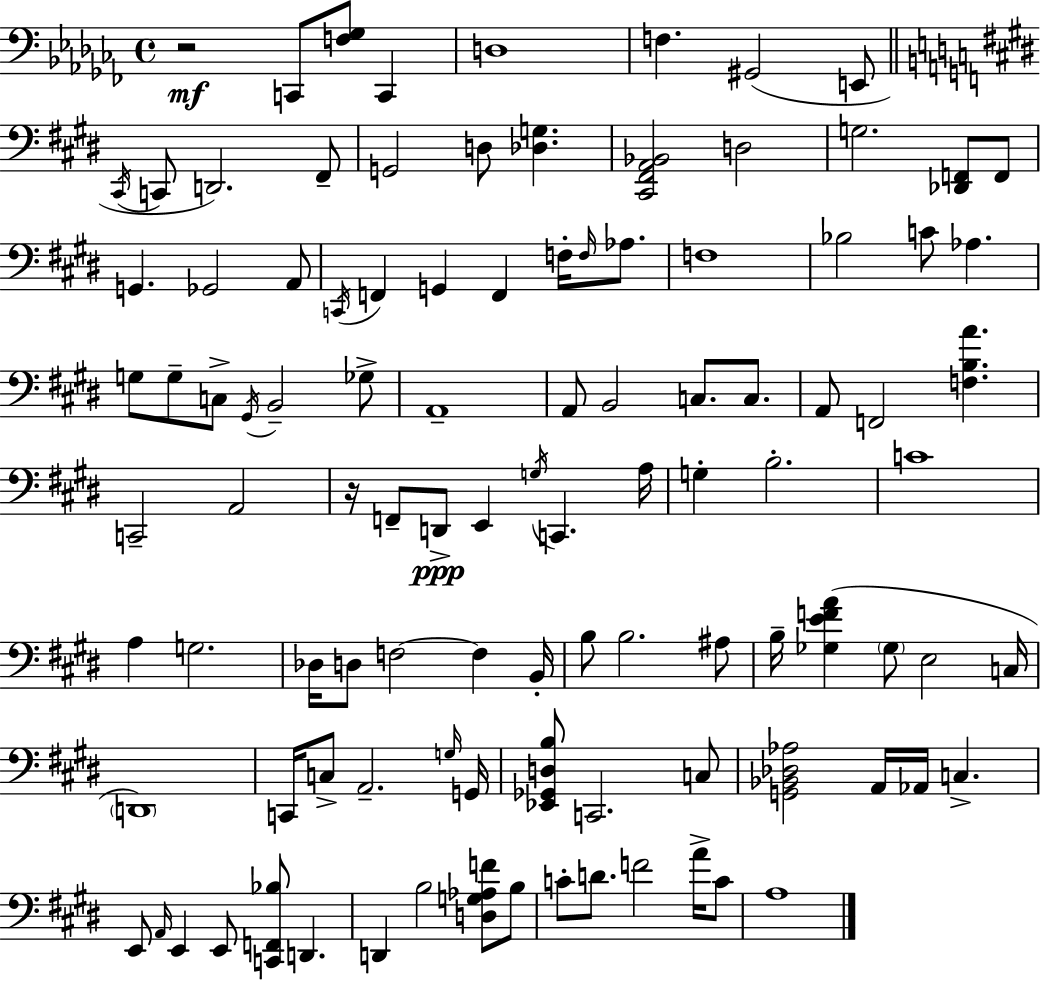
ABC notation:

X:1
T:
M:C
L:1/8
K:Abm clef=bass
!mf!z4 =C,, [=F,G,] =C,,2 | =D,8 | =F,3 (^G,,4 =E,, ||
K:E clef=bass
{/C,,/2} =C,, =D,,6) !tenuto!F,, | =G,,4 =D, [_D,=G,]3 | [C,,F,,A,,_B,,]4 =D,4 | =G,6 [_D,,=F,,] =F,, |
=G,,3 _G,,4 A,, | {/=C,,/2} =F,,2 =G,,2 =F,,2 .=F,/2 {=F,/2} _A,3/2 | =F,8 | _B,4 =C _A,3 |
=G, !tenuto!=G, !accent!=C, {/^G,,/2} !tenuto!B,,4 !accent!_G, | !tenuto!A,,8 | A,, B,,4 =C,3/2 =C,3/2 | A,, =F,,4 [=F,B,A]3 |
!tenuto!=C,,4 A,,4 | z/2 !tenuto!=F,, !ppp!!accent!=D,, E,,2 {/=G,/2} =C,,3 A,/2 | .=G,2 .B,6 | =C8 |
A,2 =G,6 | _D,/2 =D, =F,4- =F,2 .B,,/2 | B, B,6 ^A, | !tenuto!B,/2 ([_G,E=FA]2 _G, E,4 =C,/2 |
=D,,8) | =C,,/2 !accent!=C, !tenuto!A,,6 {=G,/2} =G,,/2 | [_E,,_G,,=D,B,] =C,,6 =C, | [=G,,_B,,_D,_A,]4 =A,,/2 _A,,/2 !accent!=C,3 |
E,, {A,,/2} E,,2 E,, [=C,,=F,,_B,] =D,,3 | =D,,2 B,4 [=D,=G,_A,=F] B, | .=C =D3/2 =F4 !accent!A/2 =C | A,8 |]